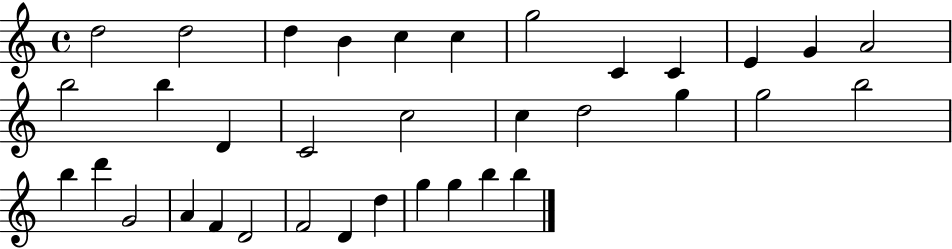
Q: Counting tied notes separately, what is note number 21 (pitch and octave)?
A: G5